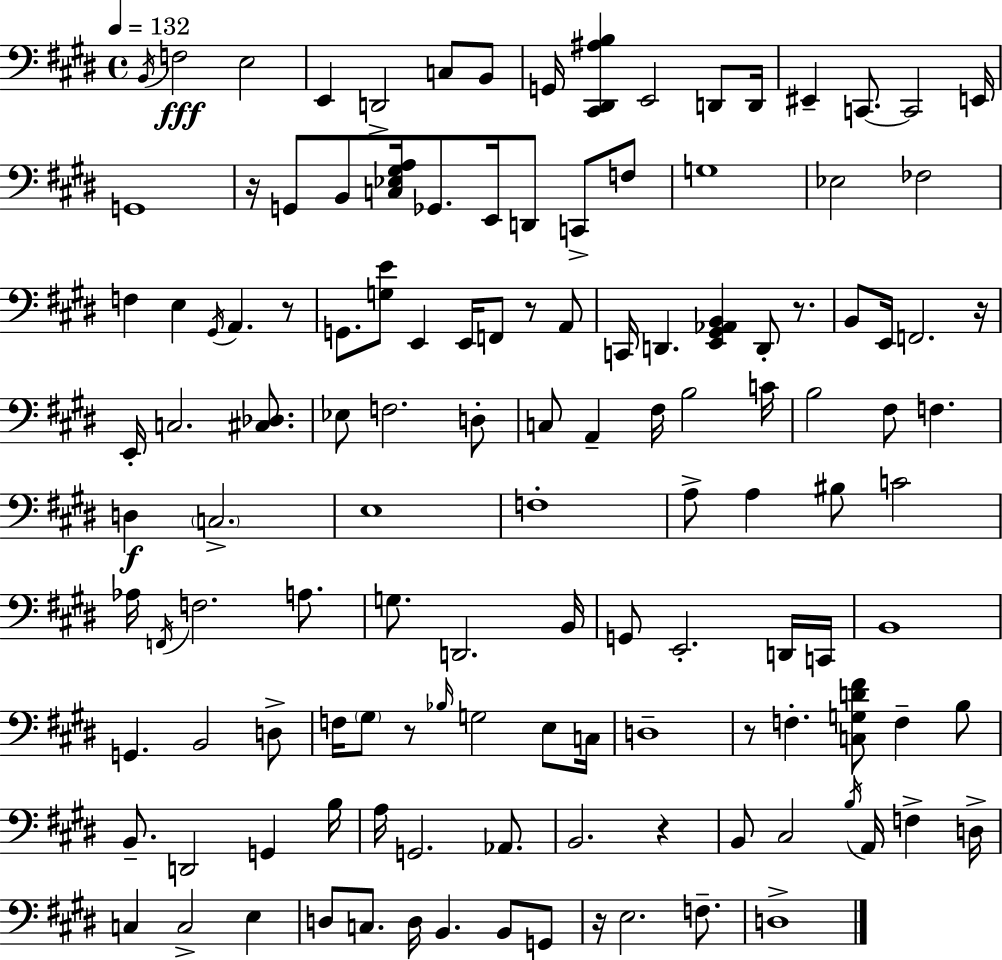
{B2/s} F3/h E3/h E2/q D2/h C3/e B2/e G2/s [C#2,D#2,A#3,B3]/q E2/h D2/e D2/s E#2/q C2/e. C2/h E2/s G2/w R/s G2/e B2/e [C3,Eb3,G#3,A3]/s Gb2/e. E2/s D2/e C2/e F3/e G3/w Eb3/h Fb3/h F3/q E3/q {G#2/s} A2/q. R/e G2/e. [G3,E4]/e E2/q E2/s F2/e R/e A2/e C2/s D2/q. [E2,G#2,Ab2,B2]/q D2/e R/e. B2/e E2/s F2/h. R/s E2/s C3/h. [C#3,Db3]/e. Eb3/e F3/h. D3/e C3/e A2/q F#3/s B3/h C4/s B3/h F#3/e F3/q. D3/q C3/h. E3/w F3/w A3/e A3/q B#3/e C4/h Ab3/s {F2/s} F3/h. A3/e. G3/e. D2/h. B2/s G2/e E2/h. D2/s C2/s B2/w G2/q. B2/h D3/e F3/s G#3/e R/e {Bb3/s} G3/h E3/e C3/s D3/w R/e F3/q. [C3,G3,D4,F#4]/e F3/q B3/e B2/e. D2/h G2/q B3/s A3/s G2/h. Ab2/e. B2/h. R/q B2/e C#3/h {B3/s} A2/s F3/q D3/s C3/q C3/h E3/q D3/e C3/e. D3/s B2/q. B2/e G2/e R/s E3/h. F3/e. D3/w